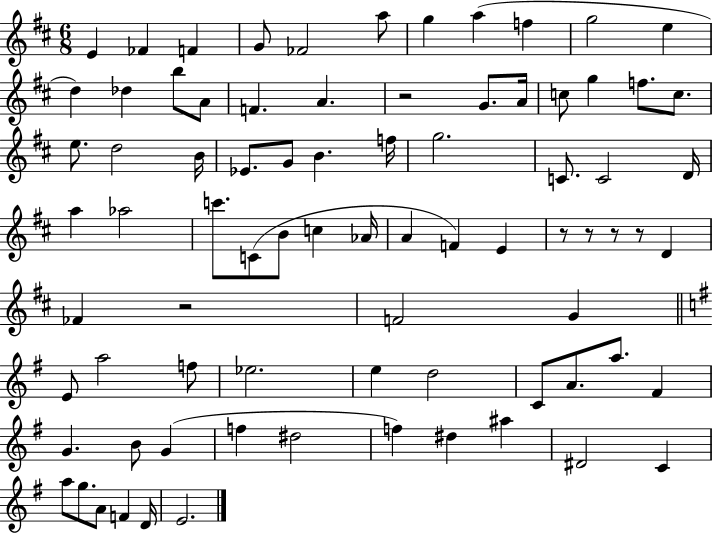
{
  \clef treble
  \numericTimeSignature
  \time 6/8
  \key d \major
  e'4 fes'4 f'4 | g'8 fes'2 a''8 | g''4 a''4( f''4 | g''2 e''4 | \break d''4) des''4 b''8 a'8 | f'4. a'4. | r2 g'8. a'16 | c''8 g''4 f''8. c''8. | \break e''8. d''2 b'16 | ees'8. g'8 b'4. f''16 | g''2. | c'8. c'2 d'16 | \break a''4 aes''2 | c'''8. c'8( b'8 c''4 aes'16 | a'4 f'4) e'4 | r8 r8 r8 r8 d'4 | \break fes'4 r2 | f'2 g'4 | \bar "||" \break \key g \major e'8 a''2 f''8 | ees''2. | e''4 d''2 | c'8 a'8. a''8. fis'4 | \break g'4. b'8 g'4( | f''4 dis''2 | f''4) dis''4 ais''4 | dis'2 c'4 | \break a''8 g''8. a'8 f'4 d'16 | e'2. | \bar "|."
}